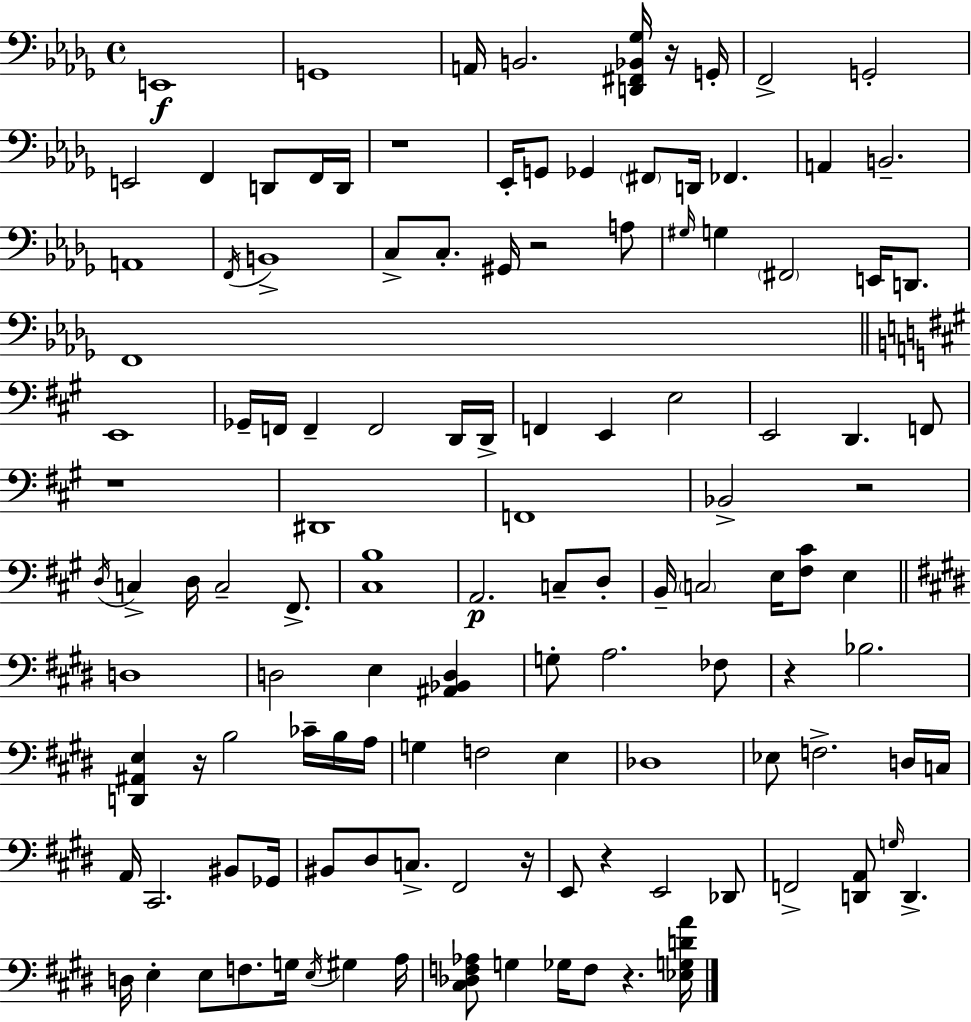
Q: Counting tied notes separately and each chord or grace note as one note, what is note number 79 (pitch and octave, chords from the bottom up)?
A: F3